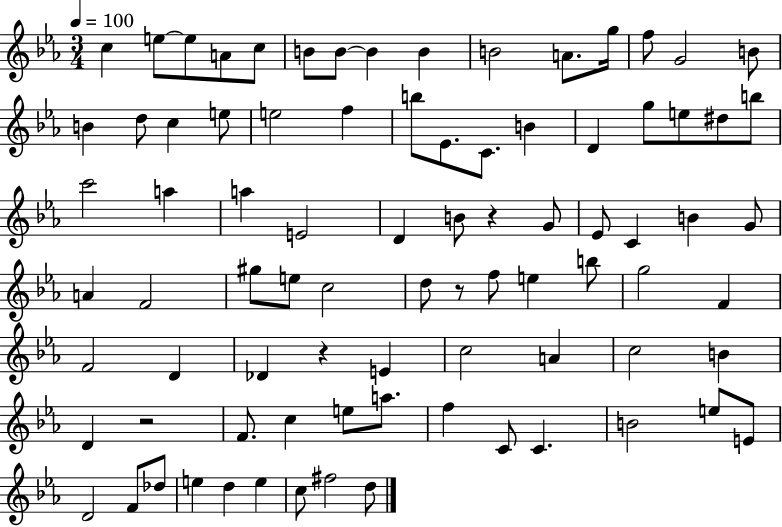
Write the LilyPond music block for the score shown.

{
  \clef treble
  \numericTimeSignature
  \time 3/4
  \key ees \major
  \tempo 4 = 100
  c''4 e''8~ e''8 a'8 c''8 | b'8 b'8~ b'4 b'4 | b'2 a'8. g''16 | f''8 g'2 b'8 | \break b'4 d''8 c''4 e''8 | e''2 f''4 | b''8 ees'8. c'8. b'4 | d'4 g''8 e''8 dis''8 b''8 | \break c'''2 a''4 | a''4 e'2 | d'4 b'8 r4 g'8 | ees'8 c'4 b'4 g'8 | \break a'4 f'2 | gis''8 e''8 c''2 | d''8 r8 f''8 e''4 b''8 | g''2 f'4 | \break f'2 d'4 | des'4 r4 e'4 | c''2 a'4 | c''2 b'4 | \break d'4 r2 | f'8. c''4 e''8 a''8. | f''4 c'8 c'4. | b'2 e''8 e'8 | \break d'2 f'8 des''8 | e''4 d''4 e''4 | c''8 fis''2 d''8 | \bar "|."
}